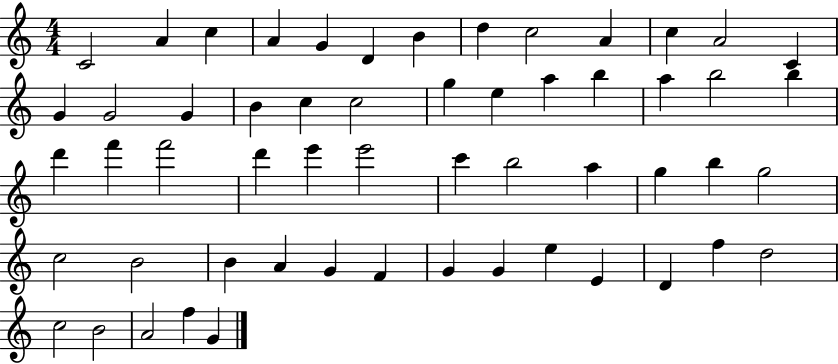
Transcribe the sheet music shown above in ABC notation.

X:1
T:
M:4/4
L:1/8
K:C
C4 A2 c2 | A2 G2 D2 B2 | d2 c4 A2 | c2 A4 C2 |
G2 G4 G2 | B2 c2 c4 | g2 e2 a2 b2 | a2 b4 b2 |
d'2 f'2 f'4 | d'2 e'2 e'4 | c'2 b4 a2 | g2 b2 g4 |
c4 B4 | B2 A2 G2 F2 | G2 G2 e2 E2 | D2 f2 d4 |
c4 B4 | A4 f2 G2 |]